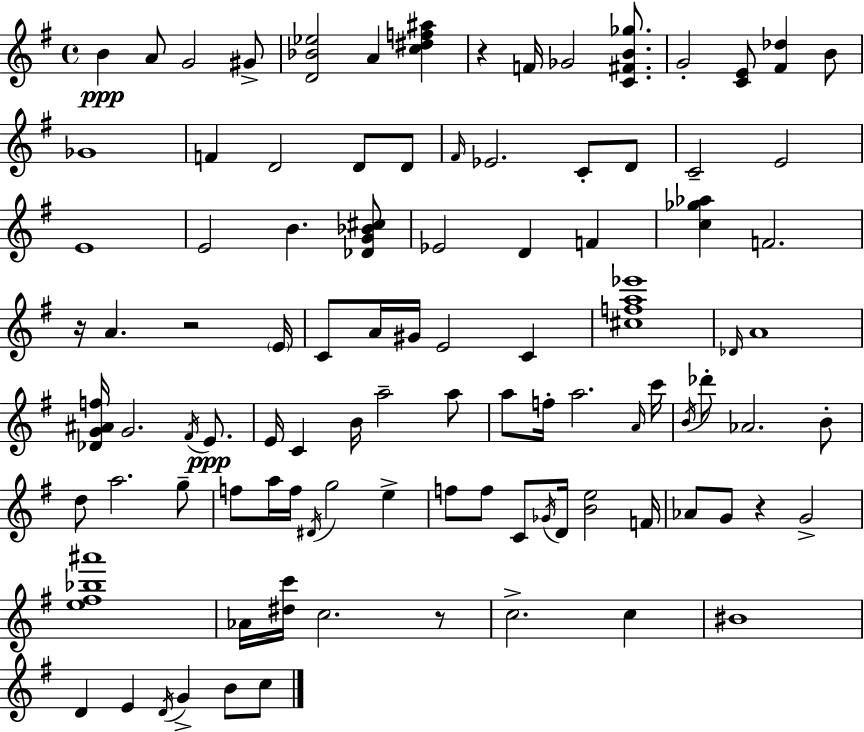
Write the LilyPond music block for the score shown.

{
  \clef treble
  \time 4/4
  \defaultTimeSignature
  \key e \minor
  b'4\ppp a'8 g'2 gis'8-> | <d' bes' ees''>2 a'4 <c'' dis'' f'' ais''>4 | r4 f'16 ges'2 <c' fis' b' ges''>8. | g'2-. <c' e'>8 <fis' des''>4 b'8 | \break ges'1 | f'4 d'2 d'8 d'8 | \grace { fis'16 } ees'2. c'8-. d'8 | c'2-- e'2 | \break e'1 | e'2 b'4. <des' g' bes' cis''>8 | ees'2 d'4 f'4 | <c'' ges'' aes''>4 f'2. | \break r16 a'4. r2 \parenthesize e'16 | c'8 a'16 gis'16 e'2 c'4 | <cis'' f'' a'' ees'''>1 | \grace { des'16 } a'1 | \break <des' g' ais' f''>16 g'2. \acciaccatura { fis'16 }\ppp e'8. | e'16 c'4 b'16 a''2-- a''8 | a''8 f''16-. a''2. \grace { a'16 } c'''16 | \acciaccatura { b'16 } des'''8-. aes'2. b'8-. | \break d''8 a''2. g''8-- | f''8 a''16 f''16 \acciaccatura { dis'16 } g''2 e''4-> | f''8 f''8 c'8 \acciaccatura { ges'16 } d'16 <b' e''>2 f'16 | aes'8 g'8 r4 g'2-> | \break <e'' fis'' bes'' ais'''>1 | aes'16 <dis'' c'''>16 c''2. r8 | c''2.-> c''4 | bis'1 | \break d'4 e'4 \acciaccatura { d'16 } g'4-> b'8 c''8 | \bar "|."
}